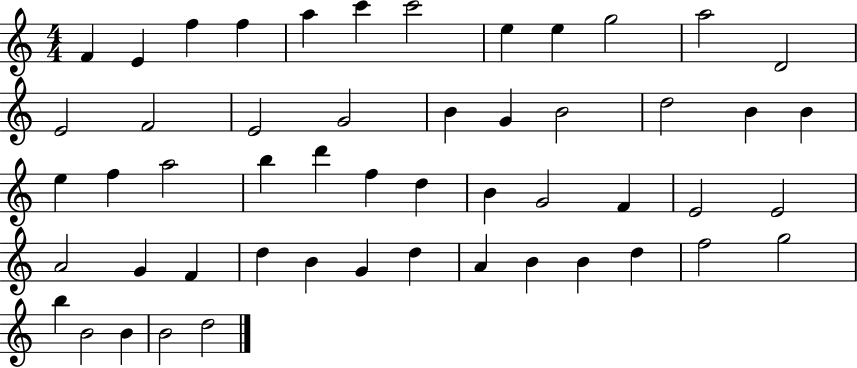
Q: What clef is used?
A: treble